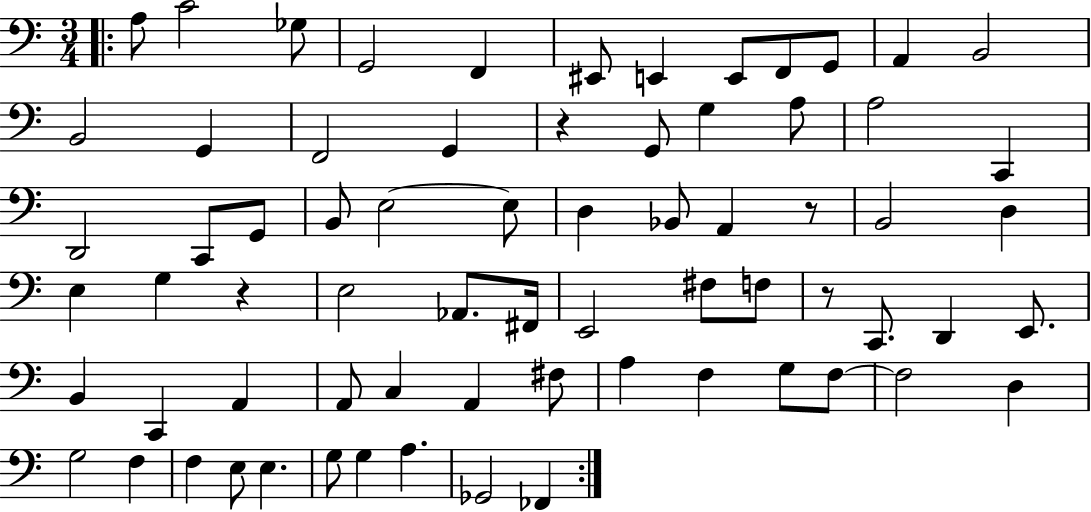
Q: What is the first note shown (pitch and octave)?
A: A3